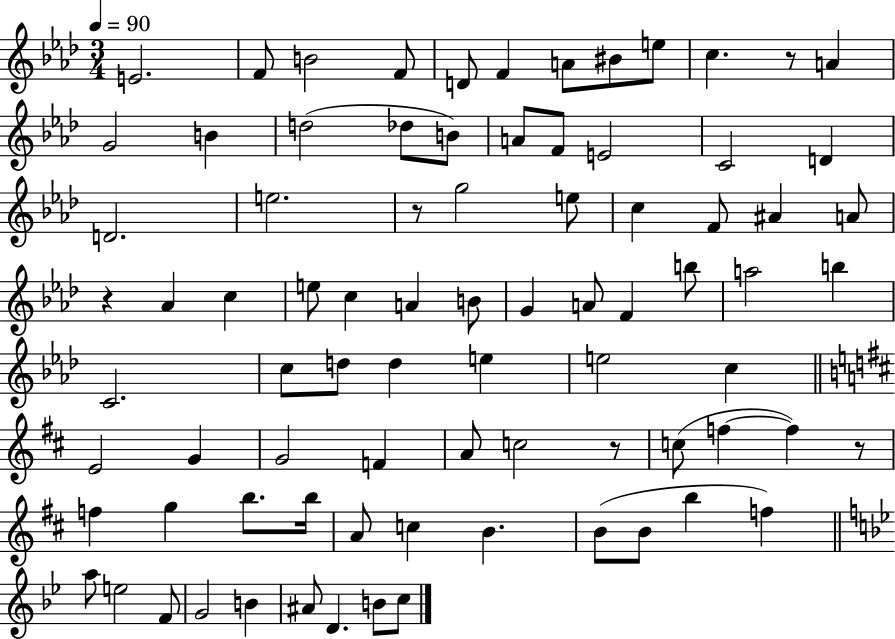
{
  \clef treble
  \numericTimeSignature
  \time 3/4
  \key aes \major
  \tempo 4 = 90
  e'2. | f'8 b'2 f'8 | d'8 f'4 a'8 bis'8 e''8 | c''4. r8 a'4 | \break g'2 b'4 | d''2( des''8 b'8) | a'8 f'8 e'2 | c'2 d'4 | \break d'2. | e''2. | r8 g''2 e''8 | c''4 f'8 ais'4 a'8 | \break r4 aes'4 c''4 | e''8 c''4 a'4 b'8 | g'4 a'8 f'4 b''8 | a''2 b''4 | \break c'2. | c''8 d''8 d''4 e''4 | e''2 c''4 | \bar "||" \break \key b \minor e'2 g'4 | g'2 f'4 | a'8 c''2 r8 | c''8( f''4~ f''4) r8 | \break f''4 g''4 b''8. b''16 | a'8 c''4 b'4. | b'8( b'8 b''4 f''4) | \bar "||" \break \key bes \major a''8 e''2 f'8 | g'2 b'4 | ais'8 d'4. b'8 c''8 | \bar "|."
}